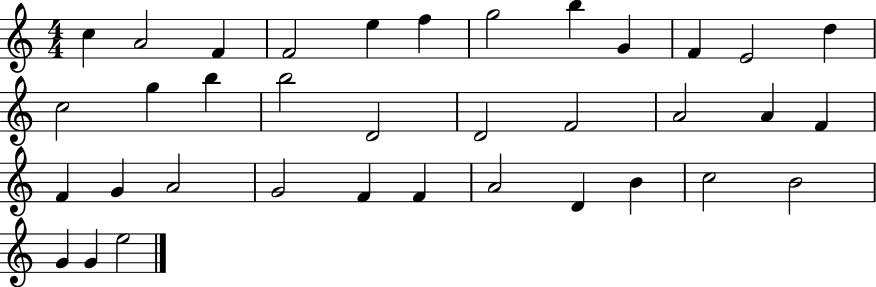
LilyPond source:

{
  \clef treble
  \numericTimeSignature
  \time 4/4
  \key c \major
  c''4 a'2 f'4 | f'2 e''4 f''4 | g''2 b''4 g'4 | f'4 e'2 d''4 | \break c''2 g''4 b''4 | b''2 d'2 | d'2 f'2 | a'2 a'4 f'4 | \break f'4 g'4 a'2 | g'2 f'4 f'4 | a'2 d'4 b'4 | c''2 b'2 | \break g'4 g'4 e''2 | \bar "|."
}